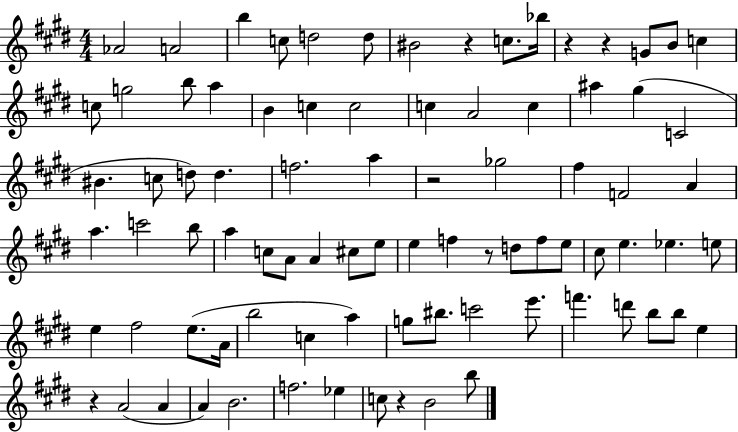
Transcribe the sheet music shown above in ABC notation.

X:1
T:
M:4/4
L:1/8
K:E
_A4 =A4 | b2 =c =d4 =d | ^B4 z2 =c3/2 _b/2 | z2 z2 =G B =c2 |
=c =g4 b a2 | B2 =c2 =c4 | =c2 A4 =c2 | ^a2 (g2 =C4 |
^B3 =c =d) =d3 | =f6 a2 | z4 _g4 | f2 =F4 A2 |
a3 =c'4 b | a2 =c A A2 ^c e | e2 =f2 z =d =f e | c e3 _e3 =e |
e2 f4 (e3/2 A/2 | b4 =c2 a2) | =g ^b3/2 =c'4 e'3/2 | =f'3 =d' b b e2 |
z2 (A4 A2 | A2) B6 | =f6 _e2 | =c z2 B4 b |]